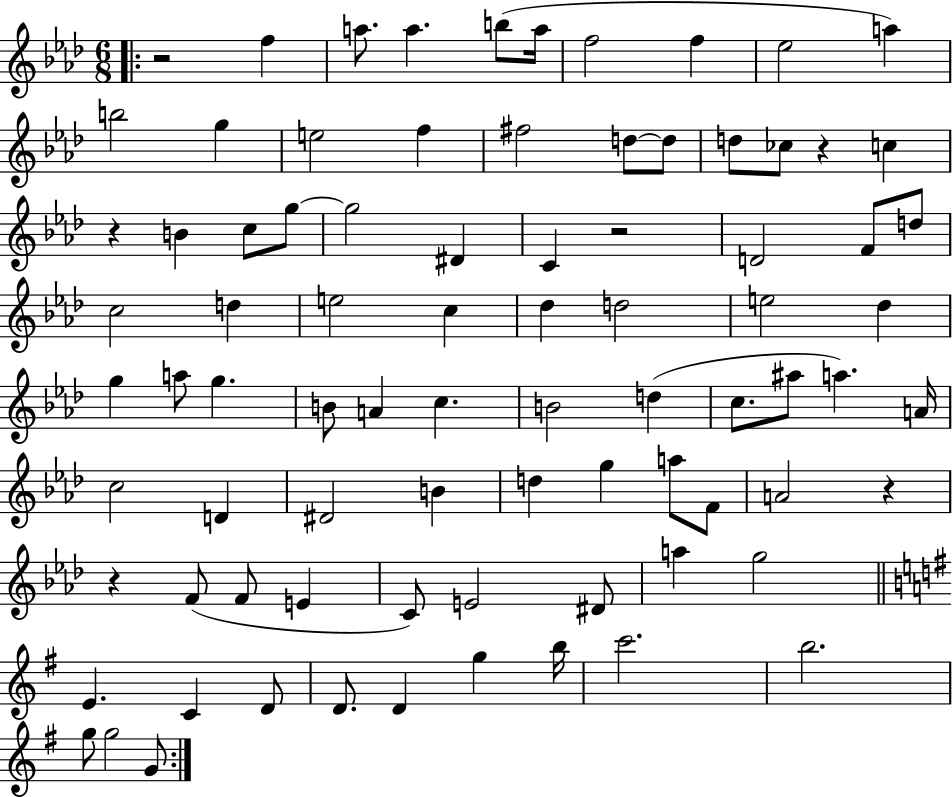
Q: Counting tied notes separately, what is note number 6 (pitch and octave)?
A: F5